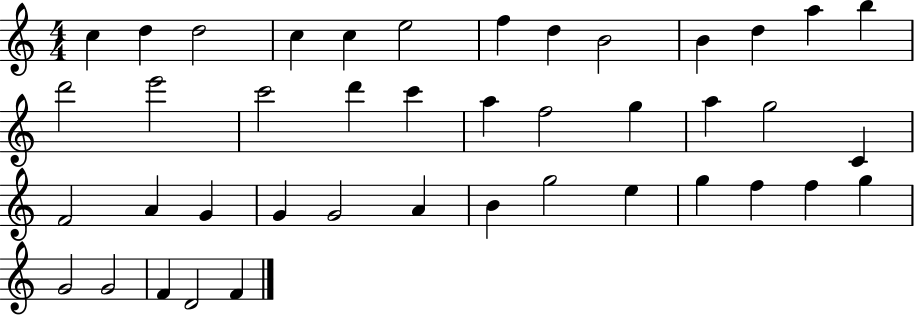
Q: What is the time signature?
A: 4/4